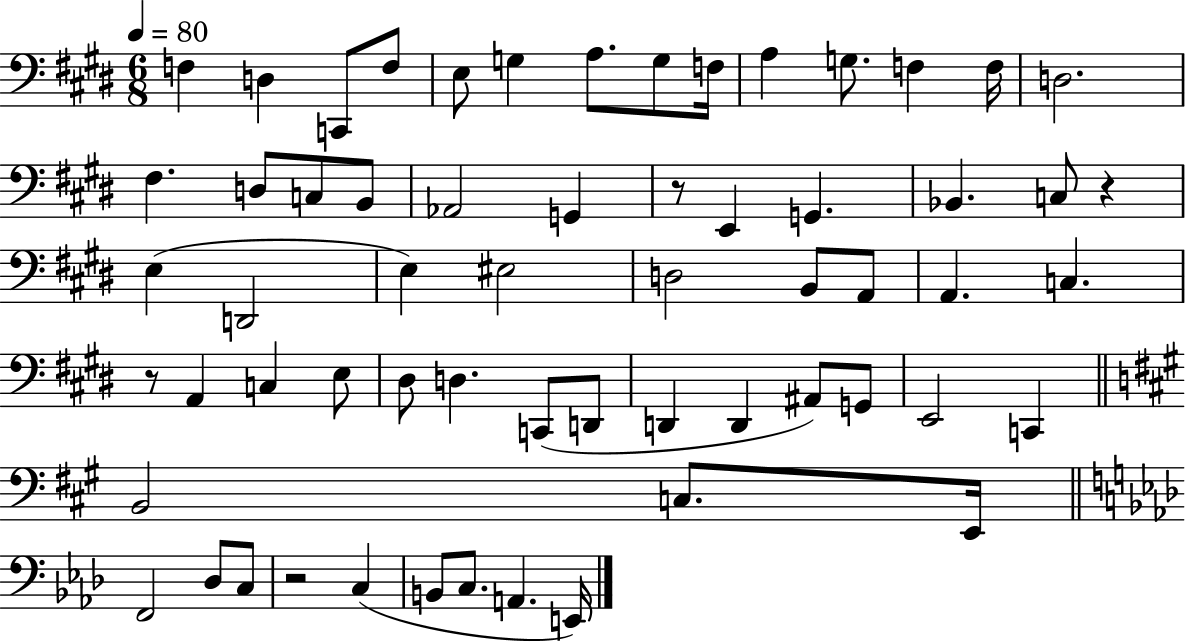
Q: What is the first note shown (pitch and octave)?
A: F3